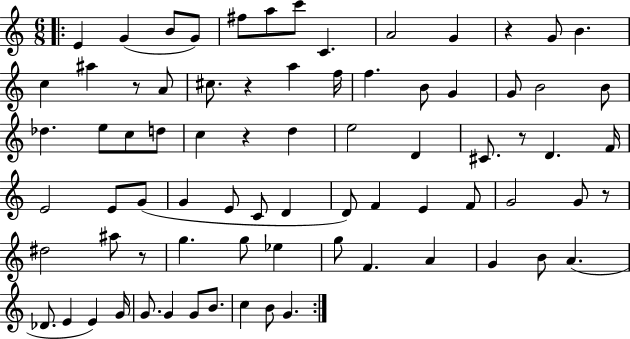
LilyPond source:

{
  \clef treble
  \numericTimeSignature
  \time 6/8
  \key c \major
  \repeat volta 2 { \bar ".|:" e'4 g'4( b'8 g'8) | fis''8 a''8 c'''8 c'4. | a'2 g'4 | r4 g'8 b'4. | \break c''4 ais''4 r8 a'8 | cis''8. r4 a''4 f''16 | f''4. b'8 g'4 | g'8 b'2 b'8 | \break des''4. e''8 c''8 d''8 | c''4 r4 d''4 | e''2 d'4 | cis'8. r8 d'4. f'16 | \break e'2 e'8 g'8( | g'4 e'8 c'8 d'4 | d'8) f'4 e'4 f'8 | g'2 g'8 r8 | \break dis''2 ais''8 r8 | g''4. g''8 ees''4 | g''8 f'4. a'4 | g'4 b'8 a'4.( | \break des'8. e'4 e'4) g'16 | g'8. g'4 g'8 b'8. | c''4 b'8 g'4. | }
}